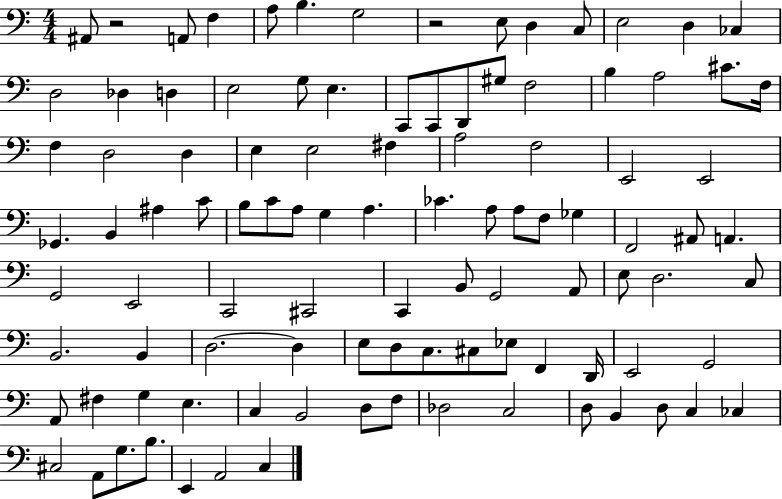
A#2/e R/h A2/e F3/q A3/e B3/q. G3/h R/h E3/e D3/q C3/e E3/h D3/q Cb3/q D3/h Db3/q D3/q E3/h G3/e E3/q. C2/e C2/e D2/e G#3/e F3/h B3/q A3/h C#4/e. F3/s F3/q D3/h D3/q E3/q E3/h F#3/q A3/h F3/h E2/h E2/h Gb2/q. B2/q A#3/q C4/e B3/e C4/e A3/e G3/q A3/q. Cb4/q. A3/e A3/e F3/e Gb3/q F2/h A#2/e A2/q. G2/h E2/h C2/h C#2/h C2/q B2/e G2/h A2/e E3/e D3/h. C3/e B2/h. B2/q D3/h. D3/q E3/e D3/e C3/e. C#3/e Eb3/e F2/q D2/s E2/h G2/h A2/e F#3/q G3/q E3/q. C3/q B2/h D3/e F3/e Db3/h C3/h D3/e B2/q D3/e C3/q Cb3/q C#3/h A2/e G3/e. B3/e. E2/q A2/h C3/q